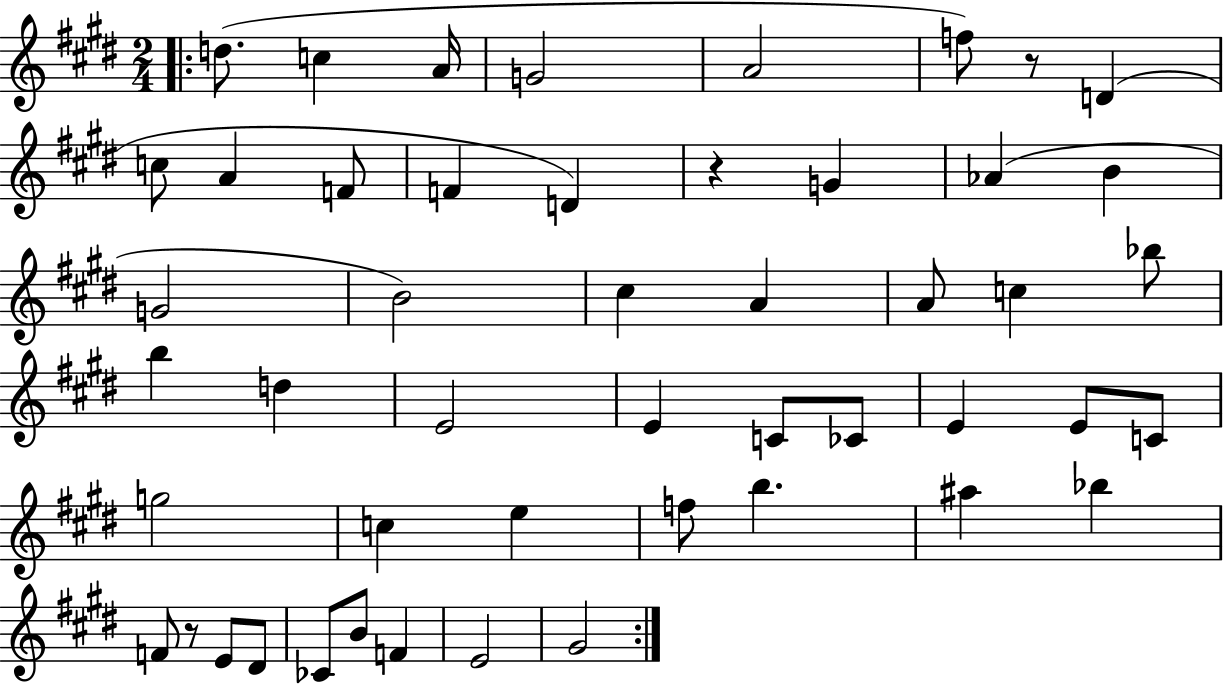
D5/e. C5/q A4/s G4/h A4/h F5/e R/e D4/q C5/e A4/q F4/e F4/q D4/q R/q G4/q Ab4/q B4/q G4/h B4/h C#5/q A4/q A4/e C5/q Bb5/e B5/q D5/q E4/h E4/q C4/e Cb4/e E4/q E4/e C4/e G5/h C5/q E5/q F5/e B5/q. A#5/q Bb5/q F4/e R/e E4/e D#4/e Cb4/e B4/e F4/q E4/h G#4/h